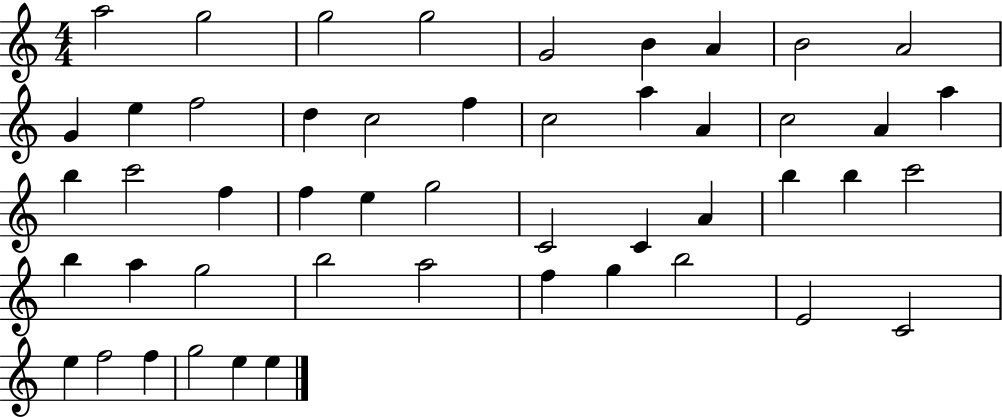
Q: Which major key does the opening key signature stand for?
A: C major